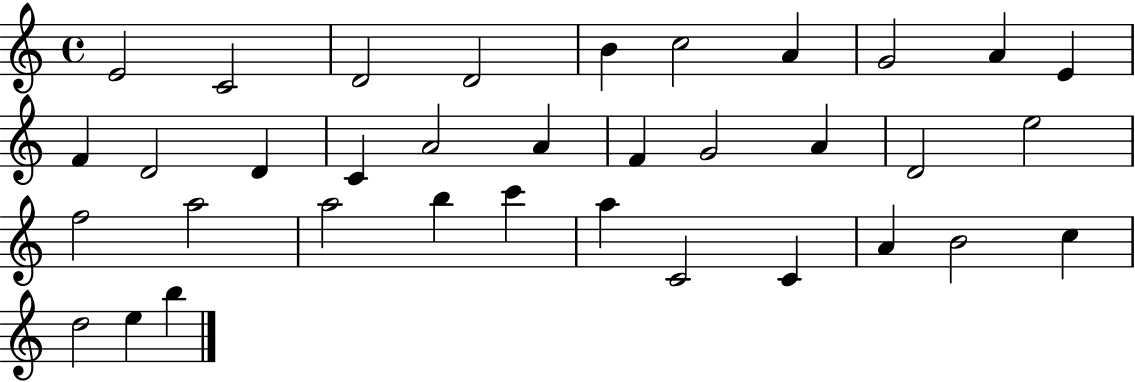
{
  \clef treble
  \time 4/4
  \defaultTimeSignature
  \key c \major
  e'2 c'2 | d'2 d'2 | b'4 c''2 a'4 | g'2 a'4 e'4 | \break f'4 d'2 d'4 | c'4 a'2 a'4 | f'4 g'2 a'4 | d'2 e''2 | \break f''2 a''2 | a''2 b''4 c'''4 | a''4 c'2 c'4 | a'4 b'2 c''4 | \break d''2 e''4 b''4 | \bar "|."
}